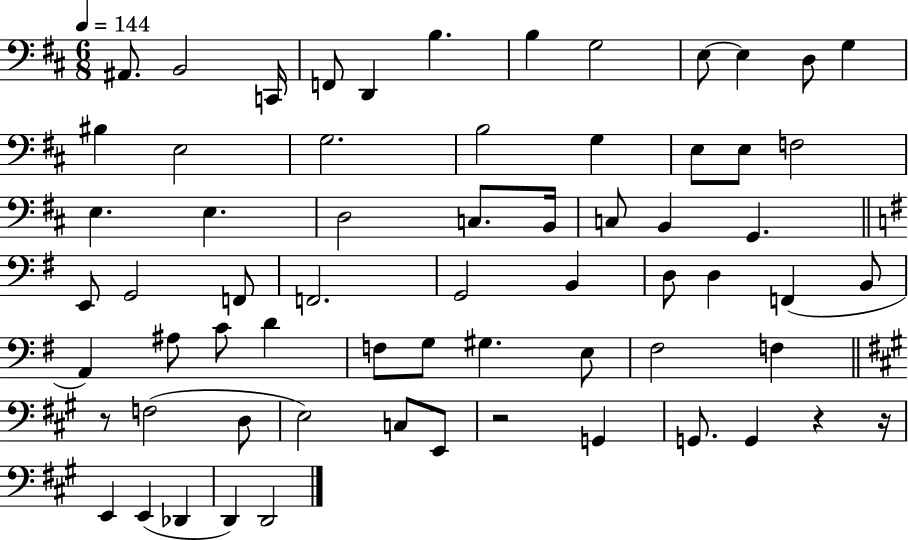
X:1
T:
M:6/8
L:1/8
Q:1/4=144
K:D clef=bass
^A,,3/2 B,,4 =C,,/2 | =F,, D,,2 B,3 | B,2 G,4 | E,- E,2 D, G,2 |
^B,2 E,4 | G,6 | B,4 G,2 | E, E, =F,4 |
E,3 E,3 | D,4 =C,3/2 B,,/2 | =C, B,,2 G,,3 ||
K:Em clef=bass
E,, G,,4 =F,, | =F,,6 | G,,4 B,,2 | D, D,2 (=F,,2 B,, |
A,,2) ^A, C D2 | =F, G, ^G,3 E, | F,4 =F,2 ||
K:A clef=bass
z (=F,4 D, | E,4) =C, E,, | z4 =G,,2 | =G,,3/2 =G,,2 z2 z/2 |
E,,2 (E,,2 _D,,2 | D,,2) D,,4 |]